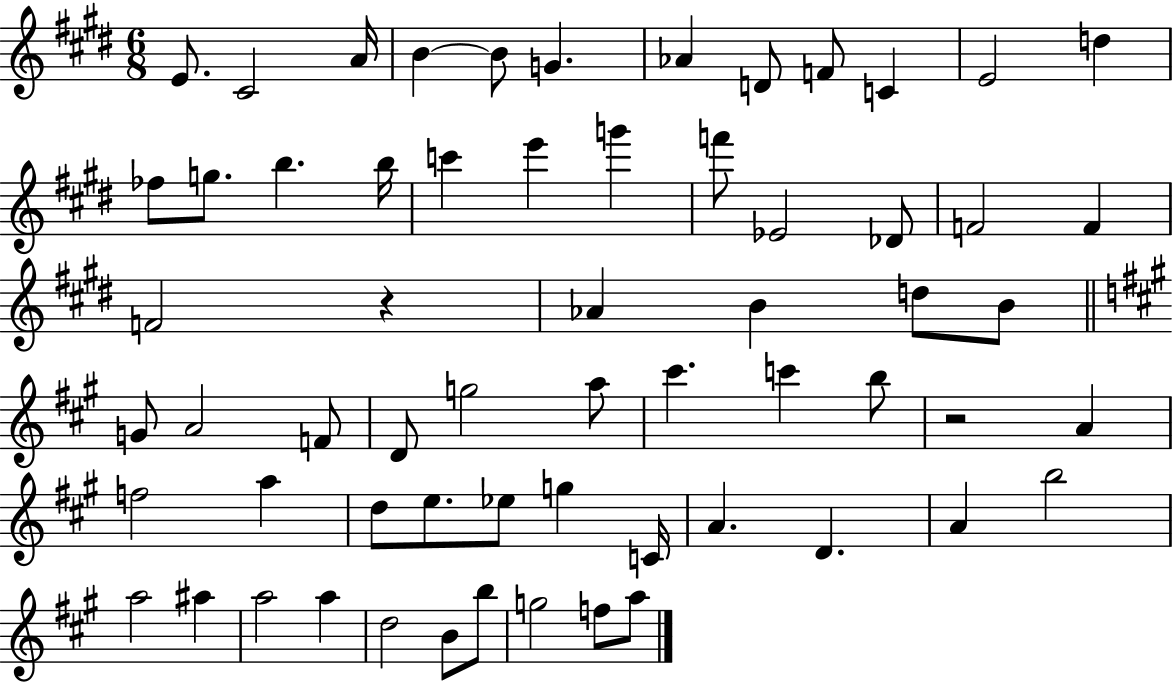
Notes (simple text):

E4/e. C#4/h A4/s B4/q B4/e G4/q. Ab4/q D4/e F4/e C4/q E4/h D5/q Fb5/e G5/e. B5/q. B5/s C6/q E6/q G6/q F6/e Eb4/h Db4/e F4/h F4/q F4/h R/q Ab4/q B4/q D5/e B4/e G4/e A4/h F4/e D4/e G5/h A5/e C#6/q. C6/q B5/e R/h A4/q F5/h A5/q D5/e E5/e. Eb5/e G5/q C4/s A4/q. D4/q. A4/q B5/h A5/h A#5/q A5/h A5/q D5/h B4/e B5/e G5/h F5/e A5/e